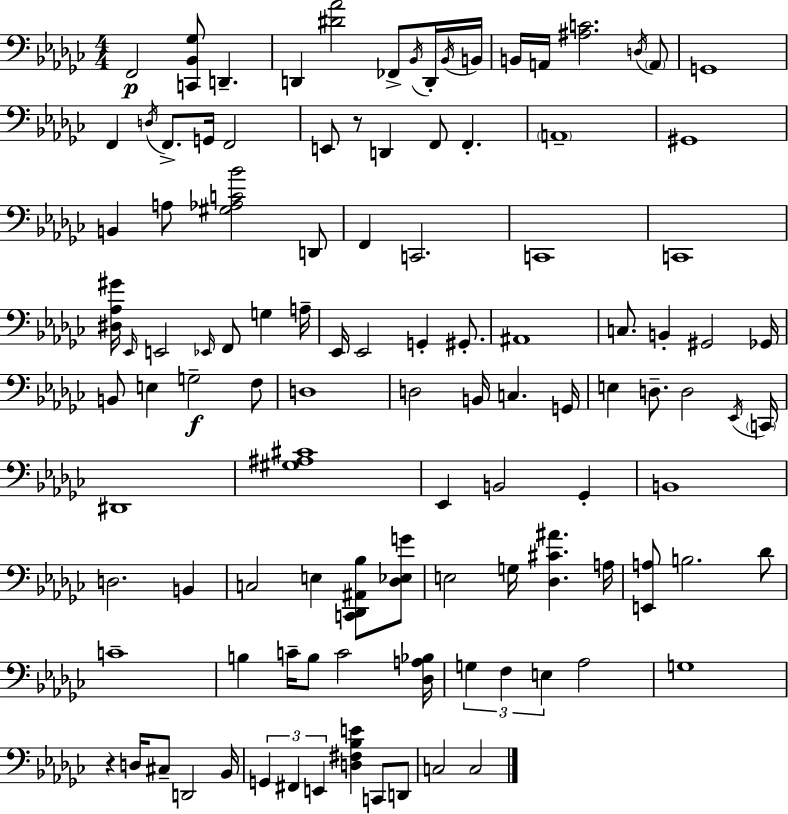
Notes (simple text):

F2/h [C2,Bb2,Gb3]/e D2/q. D2/q [D#4,Ab4]/h Fb2/e {Bb2/s} D2/s {Bb2/s} B2/s B2/s A2/s [A#3,C4]/h. {D3/s} A2/e G2/w F2/q {D3/s} F2/e. G2/s F2/h E2/e R/e D2/q F2/e F2/q. A2/w G#2/w B2/q A3/e [G#3,Ab3,C4,Bb4]/h D2/e F2/q C2/h. C2/w C2/w [D#3,Ab3,G#4]/s {Eb2/s} E2/h {Eb2/s} F2/e G3/q A3/s Eb2/s Eb2/h G2/q G#2/e. A#2/w C3/e. B2/q G#2/h Gb2/s B2/e E3/q G3/h F3/e D3/w D3/h B2/s C3/q. G2/s E3/q D3/e. D3/h {Eb2/s} C2/s D#2/w [G#3,A#3,C#4]/w Eb2/q B2/h Gb2/q B2/w D3/h. B2/q C3/h E3/q [C2,Db2,A#2,Bb3]/e [Db3,Eb3,G4]/e E3/h G3/s [Db3,C#4,A#4]/q. A3/s [E2,A3]/e B3/h. Db4/e C4/w B3/q C4/s B3/e C4/h [Db3,A3,Bb3]/s 3(G3/q F3/q E3/q) Ab3/h G3/w R/q D3/s C#3/e D2/h Bb2/s 3(G2/q F#2/q E2/q) [D3,F#3,Bb3,E4]/q C2/e D2/e C3/h C3/h